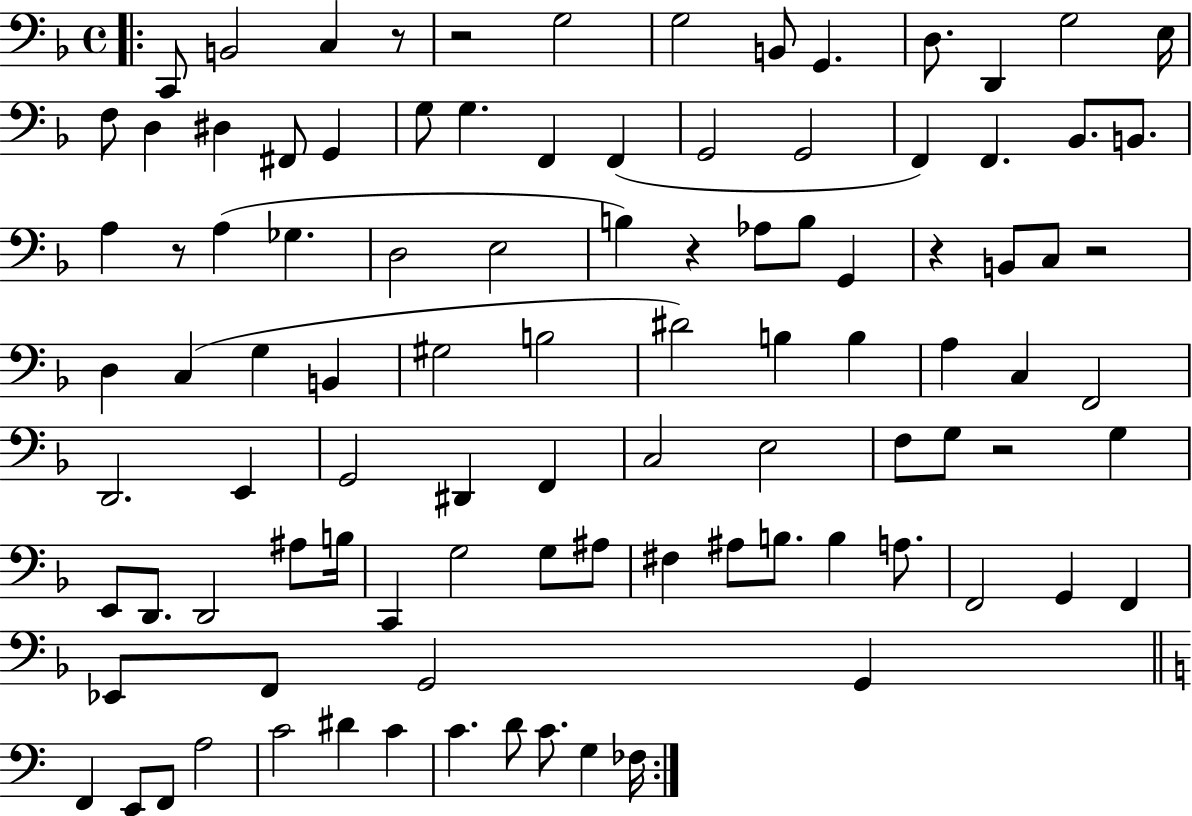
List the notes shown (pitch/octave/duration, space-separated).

C2/e B2/h C3/q R/e R/h G3/h G3/h B2/e G2/q. D3/e. D2/q G3/h E3/s F3/e D3/q D#3/q F#2/e G2/q G3/e G3/q. F2/q F2/q G2/h G2/h F2/q F2/q. Bb2/e. B2/e. A3/q R/e A3/q Gb3/q. D3/h E3/h B3/q R/q Ab3/e B3/e G2/q R/q B2/e C3/e R/h D3/q C3/q G3/q B2/q G#3/h B3/h D#4/h B3/q B3/q A3/q C3/q F2/h D2/h. E2/q G2/h D#2/q F2/q C3/h E3/h F3/e G3/e R/h G3/q E2/e D2/e. D2/h A#3/e B3/s C2/q G3/h G3/e A#3/e F#3/q A#3/e B3/e. B3/q A3/e. F2/h G2/q F2/q Eb2/e F2/e G2/h G2/q F2/q E2/e F2/e A3/h C4/h D#4/q C4/q C4/q. D4/e C4/e. G3/q Fb3/s